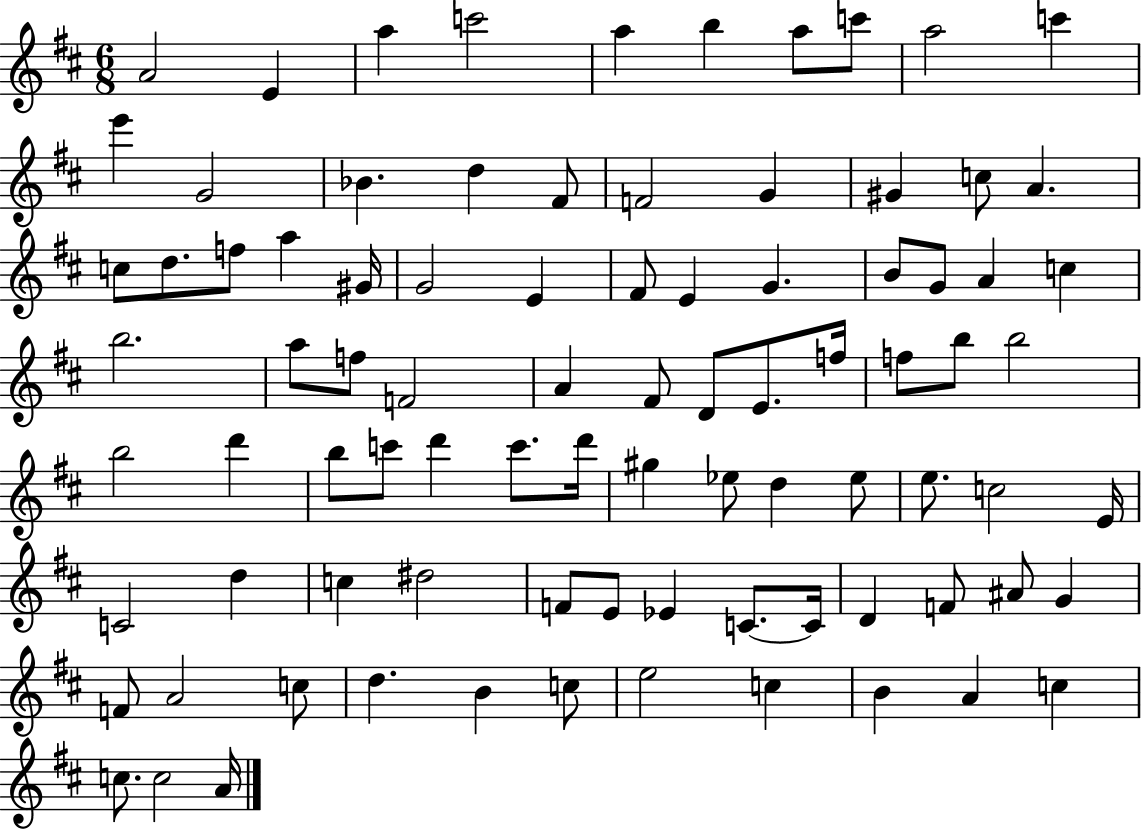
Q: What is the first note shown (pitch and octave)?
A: A4